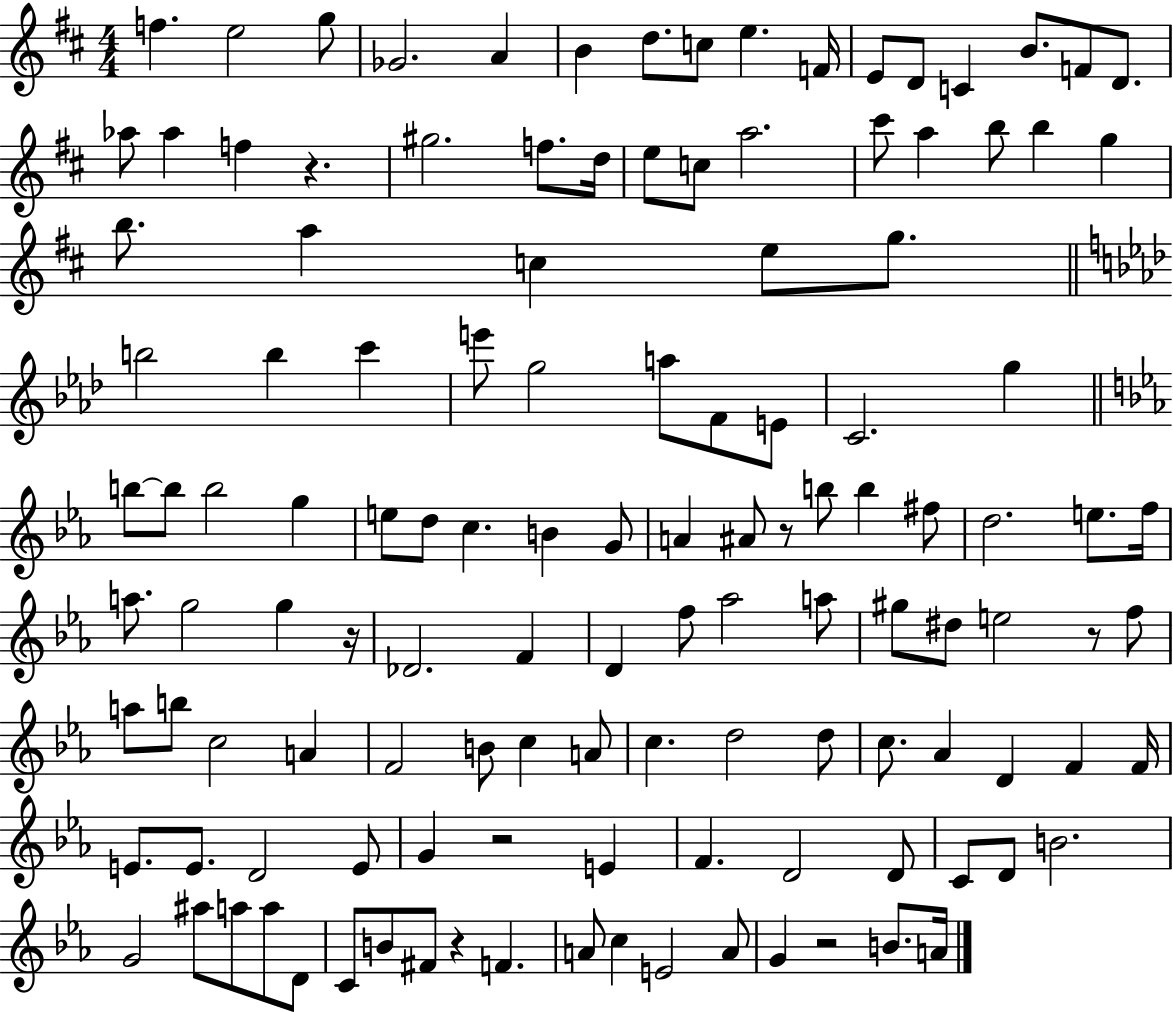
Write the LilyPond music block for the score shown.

{
  \clef treble
  \numericTimeSignature
  \time 4/4
  \key d \major
  f''4. e''2 g''8 | ges'2. a'4 | b'4 d''8. c''8 e''4. f'16 | e'8 d'8 c'4 b'8. f'8 d'8. | \break aes''8 aes''4 f''4 r4. | gis''2. f''8. d''16 | e''8 c''8 a''2. | cis'''8 a''4 b''8 b''4 g''4 | \break b''8. a''4 c''4 e''8 g''8. | \bar "||" \break \key aes \major b''2 b''4 c'''4 | e'''8 g''2 a''8 f'8 e'8 | c'2. g''4 | \bar "||" \break \key ees \major b''8~ b''8 b''2 g''4 | e''8 d''8 c''4. b'4 g'8 | a'4 ais'8 r8 b''8 b''4 fis''8 | d''2. e''8. f''16 | \break a''8. g''2 g''4 r16 | des'2. f'4 | d'4 f''8 aes''2 a''8 | gis''8 dis''8 e''2 r8 f''8 | \break a''8 b''8 c''2 a'4 | f'2 b'8 c''4 a'8 | c''4. d''2 d''8 | c''8. aes'4 d'4 f'4 f'16 | \break e'8. e'8. d'2 e'8 | g'4 r2 e'4 | f'4. d'2 d'8 | c'8 d'8 b'2. | \break g'2 ais''8 a''8 a''8 d'8 | c'8 b'8 fis'8 r4 f'4. | a'8 c''4 e'2 a'8 | g'4 r2 b'8. a'16 | \break \bar "|."
}